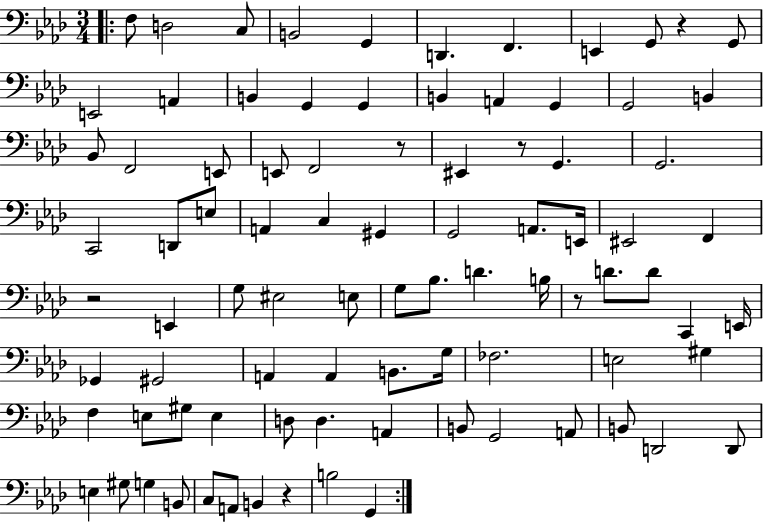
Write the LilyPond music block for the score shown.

{
  \clef bass
  \numericTimeSignature
  \time 3/4
  \key aes \major
  \repeat volta 2 { \bar ".|:" f8 d2 c8 | b,2 g,4 | d,4. f,4. | e,4 g,8 r4 g,8 | \break e,2 a,4 | b,4 g,4 g,4 | b,4 a,4 g,4 | g,2 b,4 | \break bes,8 f,2 e,8 | e,8 f,2 r8 | eis,4 r8 g,4. | g,2. | \break c,2 d,8 e8 | a,4 c4 gis,4 | g,2 a,8. e,16 | eis,2 f,4 | \break r2 e,4 | g8 eis2 e8 | g8 bes8. d'4. b16 | r8 d'8. d'8 c,4 e,16 | \break ges,4 gis,2 | a,4 a,4 b,8. g16 | fes2. | e2 gis4 | \break f4 e8 gis8 e4 | d8 d4. a,4 | b,8 g,2 a,8 | b,8 d,2 d,8 | \break e4 gis8 g4 b,8 | c8 a,8 b,4 r4 | b2 g,4 | }
}